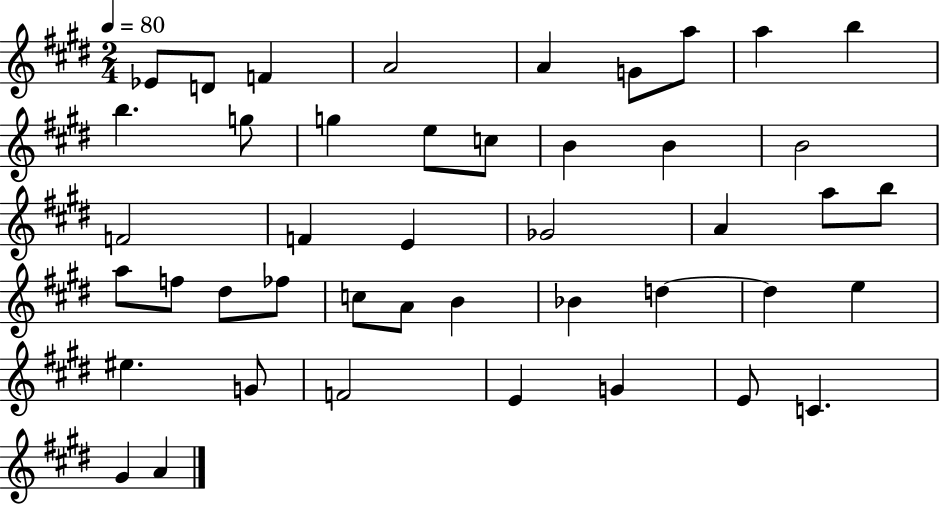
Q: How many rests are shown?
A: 0